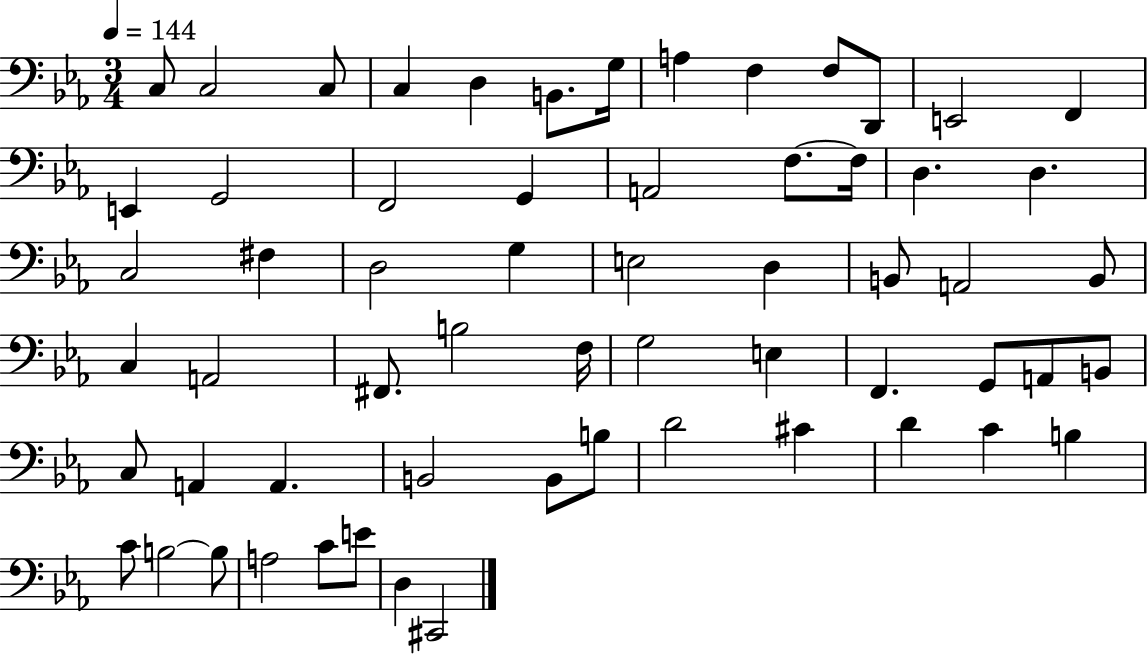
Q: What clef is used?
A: bass